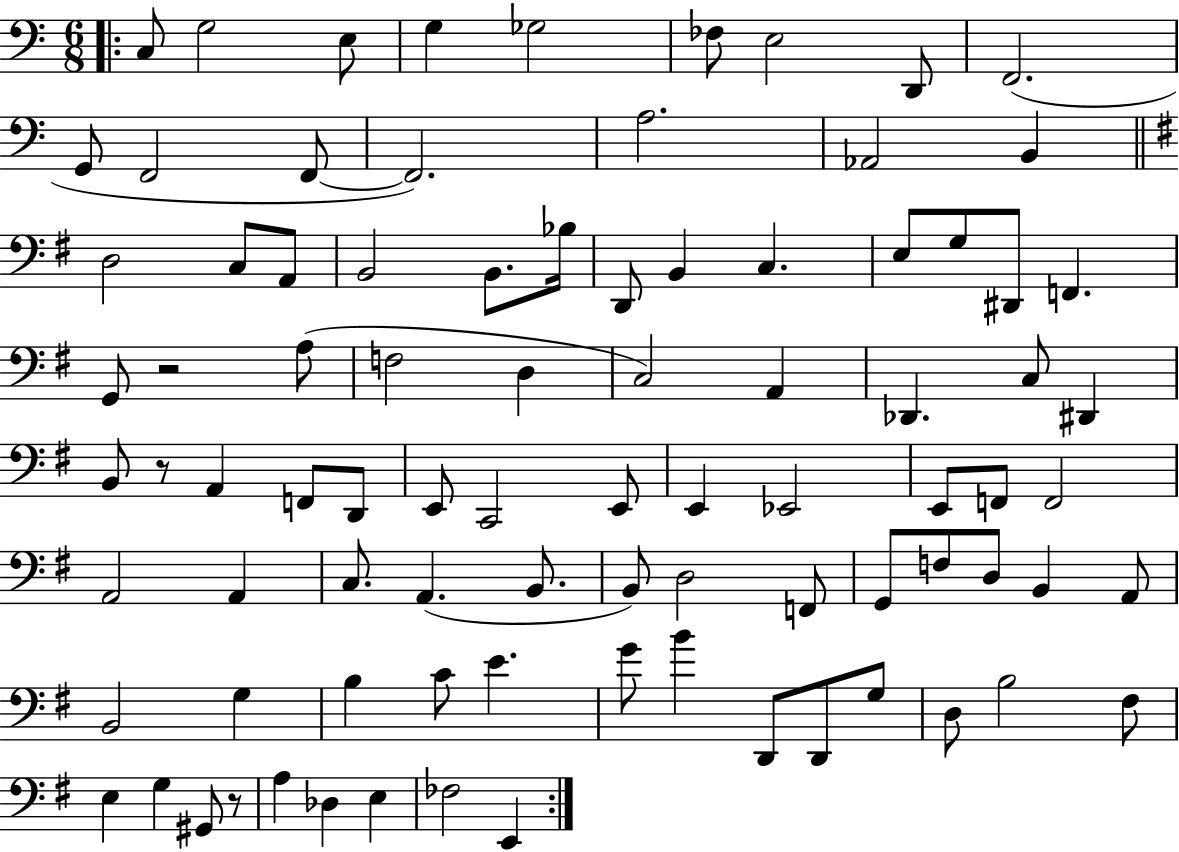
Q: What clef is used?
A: bass